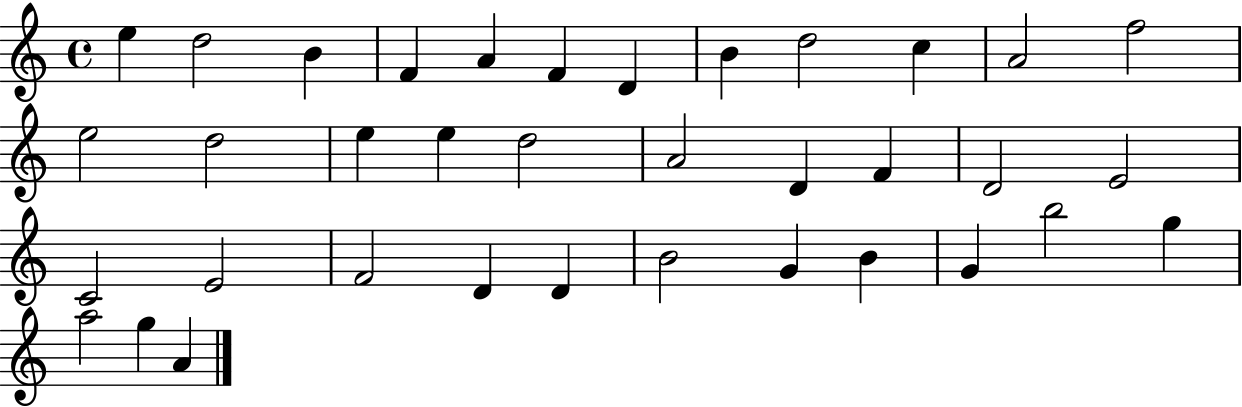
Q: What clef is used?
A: treble